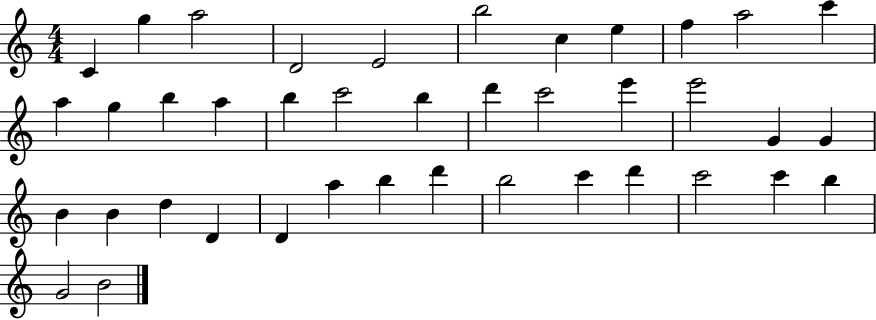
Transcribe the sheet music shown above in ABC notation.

X:1
T:
M:4/4
L:1/8
K:C
C2 g2 a4 | D4 E4 | b4 c2 e2 | f2 a4 c'2 |
a2 g2 b2 a2 | b2 c'4 b2 | d'2 c'4 e'2 | e'4 G2 G2 |
B2 B2 d2 D2 | D2 a2 b2 d'2 | b4 c'2 d'2 | c'4 c'2 b2 |
G4 B4 |]